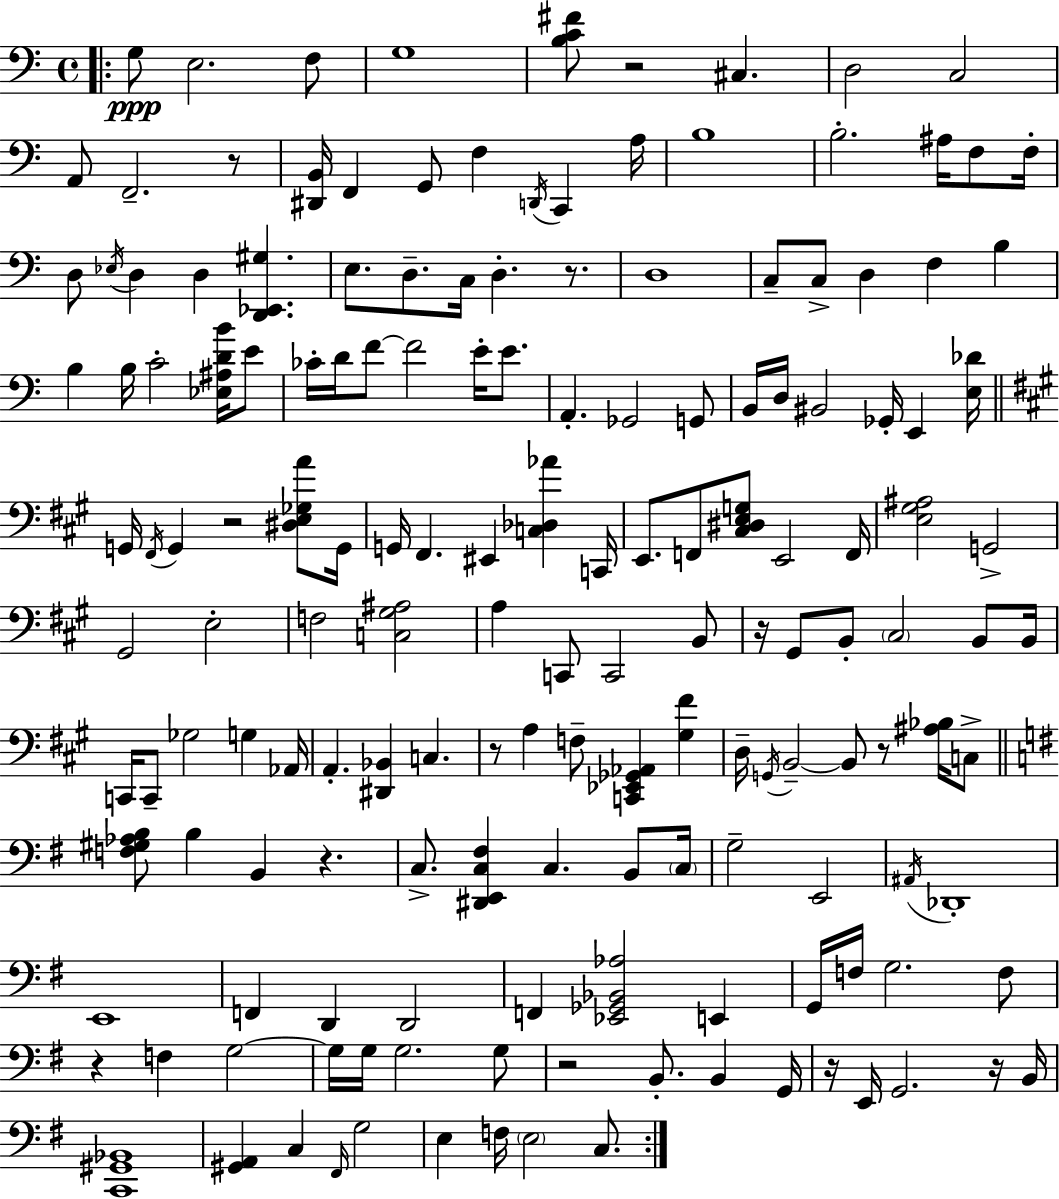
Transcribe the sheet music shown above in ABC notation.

X:1
T:
M:C
L:1/8
K:Am clef=bass
|: !ppp!G, E,6 F, | G,8 | [B,C^F] z4 ^C,3 | D,4 C,4 |
A,, !tenuto!F,,6 z | [^D,,B,,]/2 F,,2 G,, F,2 {/=D,,/2} C,,2 A,/2 | B,8 | .B,6 ^A,/2 F, .F,/2 |
D, {/_E,/2} D,2 D,2 [D,,_E,,^G,]3 | E,3/2 !tenuto!D,3/2 C,/2 .D,3 z3/2 | D,8 | !tenuto!C, !accent!C, D,2 F,2 B,2 |
B,2 B,/2 .C4 [_E,^A,DB]/2 =E | ._C/2 D/2 F- F4 .E/2 E3/2 | .A,,3 _G,,4 =G,, | B,,/2 D,/2 ^B,,4 ._G,,/2 E,,2 [E,_D]/2 ||
K:A clef=bass
=G,,/2 {/F,,/2} =G,,2 z4 [^D,E,_G,A] =G,,/2 | =G,,/2 F,,3 ^E,,2 [=C,_D,_A]2 =C,,/2 | E,,3/2 =F,, [C,^D,E,=G,] E,,4 =F,,/2 | [E,G,^A,]4 !accent!=G,,4 |
G,,4 .E,4 | =F,4 [=C,G,^A,]4 | A,2 =C,, =C,,4 B,, | z/2 G,, .B,, C,4 B,, B,,/2 |
=C,,/2 !tenuto!=C,, _G,4 =G,2 _A,,/2 | .A,,3 [^D,,_B,,]2 =C,3 | z A,2 !tenuto!=F, [=C,,_E,,_G,,_A,,]2 [^G,^F]2 | !tenuto!D,/2 {/=G,,/2} !tenuto!B,,4- B,, z [^A,_B,]/2 !accent!=C, ||
K:G clef=bass
[=F,^G,_A,B,] B,2 B,,2 z3 | !accent!C,3/2 [^D,,E,,C,F,]2 C,3 B,, C,/2 | !tenuto!G,4 E,,4 | {/^A,,/2} ._D,,8 |
E,,8 | =F,,2 D,,2 D,,4 | =F,,2 [_E,,_G,,_B,,_A,]4 =E,,2 | G,,/2 =F,/2 G,6 =F, |
z2 =F,2 G,4- | G,/2 G,/2 G,6 G, | z4 .B,,3/2 B,,2 G,,/2 | z/2 E,,/2 G,,6 z/2 B,,/2 |
[C,,^G,,_B,,]8 | [^G,,A,,]2 C,2 {F,,/2} =G,4 | E,2 =F,/2 E,4 C,3/2 :|